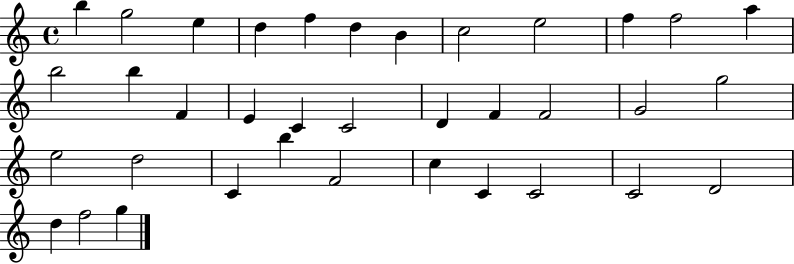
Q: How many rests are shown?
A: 0